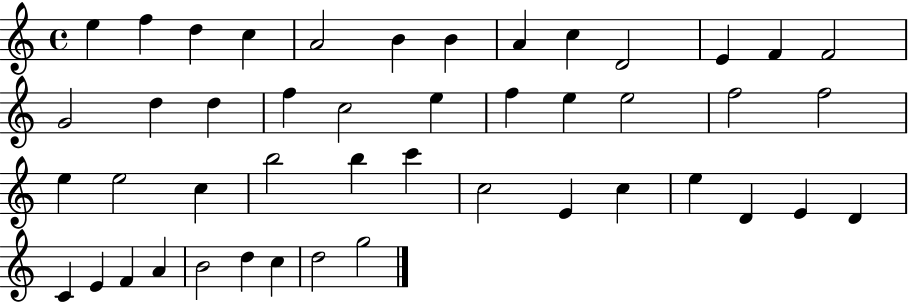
E5/q F5/q D5/q C5/q A4/h B4/q B4/q A4/q C5/q D4/h E4/q F4/q F4/h G4/h D5/q D5/q F5/q C5/h E5/q F5/q E5/q E5/h F5/h F5/h E5/q E5/h C5/q B5/h B5/q C6/q C5/h E4/q C5/q E5/q D4/q E4/q D4/q C4/q E4/q F4/q A4/q B4/h D5/q C5/q D5/h G5/h